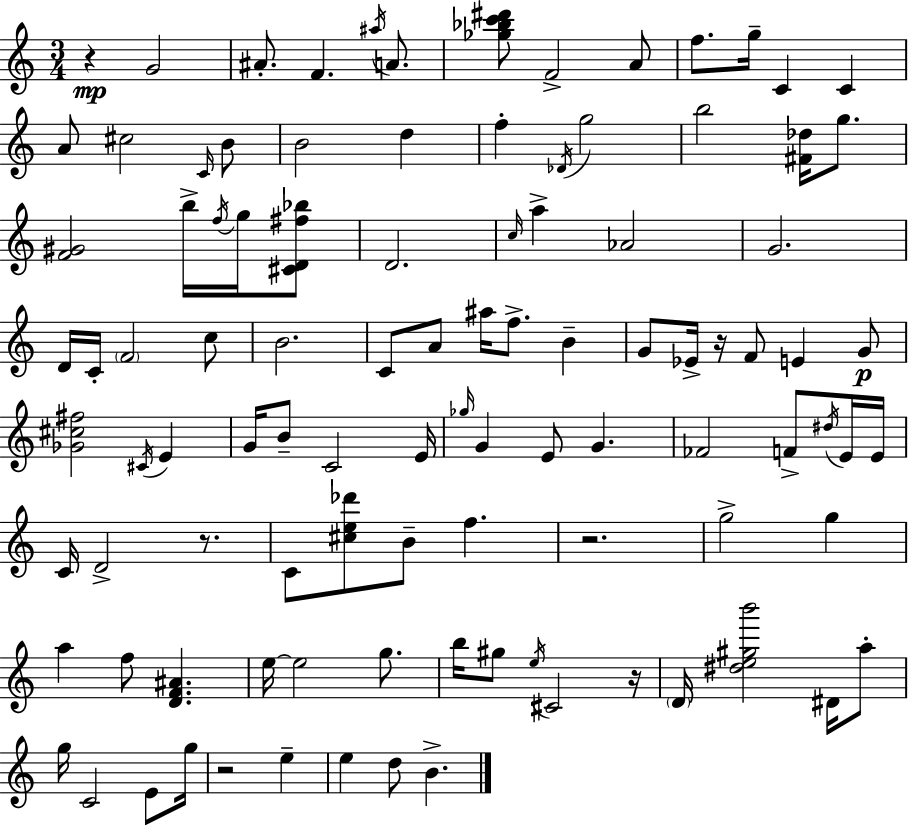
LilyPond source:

{
  \clef treble
  \numericTimeSignature
  \time 3/4
  \key a \minor
  r4\mp g'2 | ais'8.-. f'4. \acciaccatura { ais''16 } a'8. | <ges'' bes'' c''' dis'''>8 f'2-> a'8 | f''8. g''16-- c'4 c'4 | \break a'8 cis''2 \grace { c'16 } b'8 | b'2 d''4 | f''4-. \acciaccatura { des'16 } g''2 | b''2 <fis' des''>16 g''8. | \break <f' gis'>2 b''16-> \acciaccatura { f''16 } g''16 <cis' d' fis'' bes''>8 | d'2. | \grace { c''16 } a''4-> aes'2 | g'2. | \break d'16 c'16-. \parenthesize f'2 c''8 | b'2. | c'8 a'8 ais''16 f''8.-> b'4-- | g'8 ees'16-> r16 f'8 e'4 g'8\p | \break <ges' cis'' fis''>2 \acciaccatura { cis'16 } e'4 | g'16 b'8-- c'2 e'16 | \grace { ges''16 } g'4 e'8 g'4. | fes'2 f'8-> \acciaccatura { dis''16 } e'16 e'16 | \break c'16 d'2-> r8. | c'8 <cis'' e'' des'''>8 b'8-- f''4. | r2. | g''2-> g''4 | \break a''4 f''8 <d' f' ais'>4. | e''16~ e''2 g''8. | b''16 gis''8 \acciaccatura { e''16 } cis'2 r16 | \parenthesize d'16 <dis'' e'' gis'' b'''>2 dis'16 a''8-. | \break g''16 c'2 e'8 g''16 | r2 e''4-- | e''4 d''8 b'4.-> | \bar "|."
}